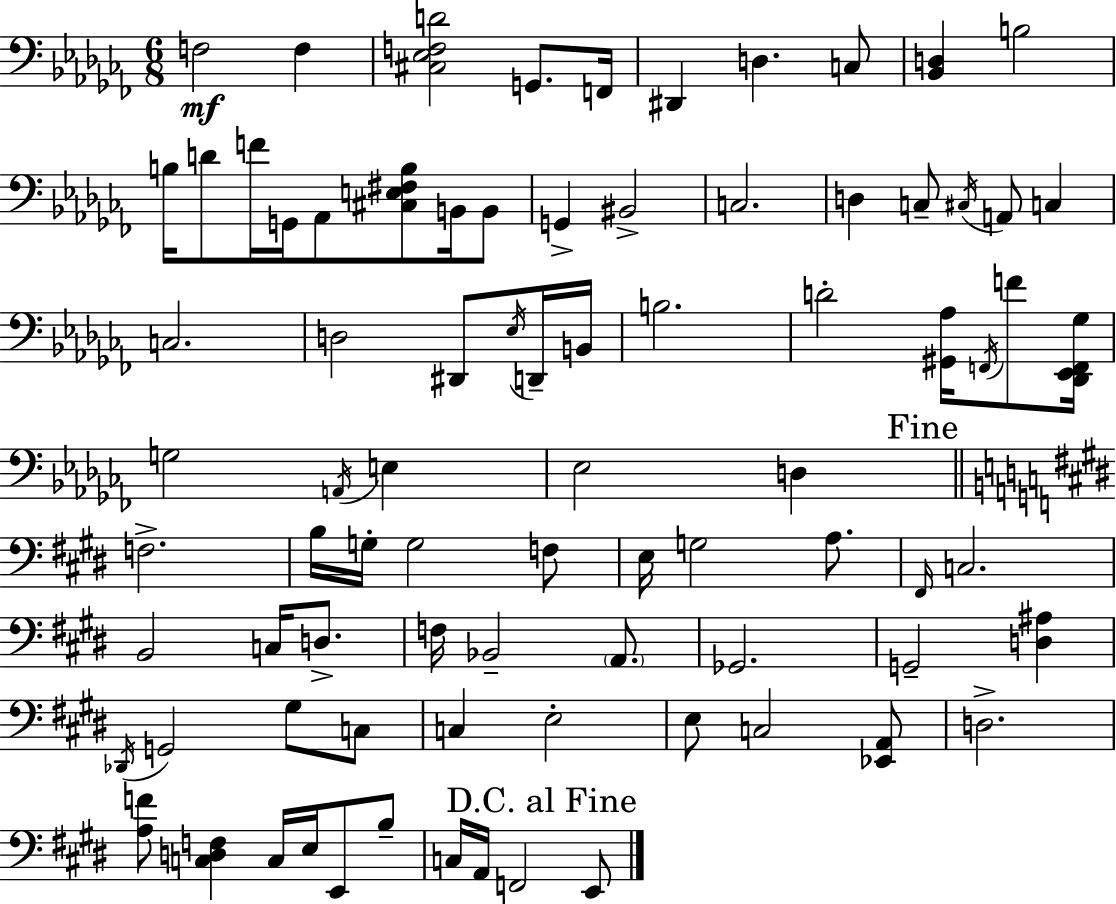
F3/h F3/q [C#3,Eb3,F3,D4]/h G2/e. F2/s D#2/q D3/q. C3/e [Bb2,D3]/q B3/h B3/s D4/e F4/s G2/s Ab2/e [C#3,E3,F#3,B3]/e B2/s B2/e G2/q B#2/h C3/h. D3/q C3/e {C#3/s} A2/e C3/q C3/h. D3/h D#2/e {Eb3/s} D2/s B2/s B3/h. D4/h [G#2,Ab3]/s {F2/s} F4/e [Db2,Eb2,F2,Gb3]/s G3/h {A2/s} E3/q Eb3/h D3/q F3/h. B3/s G3/s G3/h F3/e E3/s G3/h A3/e. {F#2/s} C3/h. B2/h C3/s D3/e. F3/s Bb2/h A2/e. Gb2/h. G2/h [D3,A#3]/q {Db2/s} G2/h G#3/e C3/e C3/q E3/h E3/e C3/h [Eb2,A2]/e D3/h. [A3,F4]/e [C3,D3,F3]/q C3/s E3/s E2/e B3/e C3/s A2/s F2/h E2/e